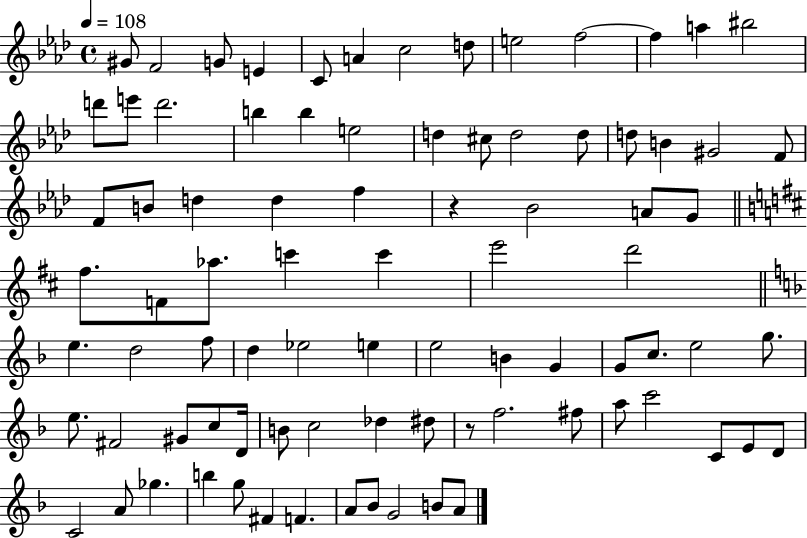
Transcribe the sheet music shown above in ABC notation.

X:1
T:
M:C
L:1/8
Q:1/4=108
K:Ab
^G F4 =G =E2 | C =A2 c4 =d | =e4 f4- | f2 =a2 ^b4 |
=d' =e' =d'6 | =b2 =b2 =e4 | =d2 ^c =d4 =d | =d =B2 ^G4 F |
F =B =d2 =d2 f2 | z2 B4 =A G ||
K:Bm
f3/2 =F _a3/2 =c'2 =c'2 | e'4 d'4 ||
K:Dm
e3 d4 f | d2 _e4 =e2 | e4 =B2 G2 | G c3/2 e4 g3/2 |
e3/2 ^F4 ^G c D/2 | =B c4 _d2 ^d | z f6 ^f | a c'4 C E D |
C4 A _g3 | =b2 g ^F2 =F3 | A B G4 =B A |]